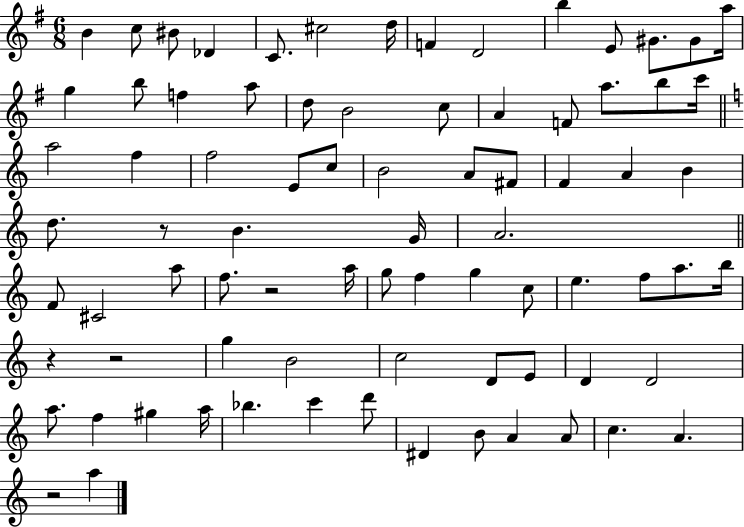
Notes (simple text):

B4/q C5/e B#4/e Db4/q C4/e. C#5/h D5/s F4/q D4/h B5/q E4/e G#4/e. G#4/e A5/s G5/q B5/e F5/q A5/e D5/e B4/h C5/e A4/q F4/e A5/e. B5/e C6/s A5/h F5/q F5/h E4/e C5/e B4/h A4/e F#4/e F4/q A4/q B4/q D5/e. R/e B4/q. G4/s A4/h. F4/e C#4/h A5/e F5/e. R/h A5/s G5/e F5/q G5/q C5/e E5/q. F5/e A5/e. B5/s R/q R/h G5/q B4/h C5/h D4/e E4/e D4/q D4/h A5/e. F5/q G#5/q A5/s Bb5/q. C6/q D6/e D#4/q B4/e A4/q A4/e C5/q. A4/q. R/h A5/q